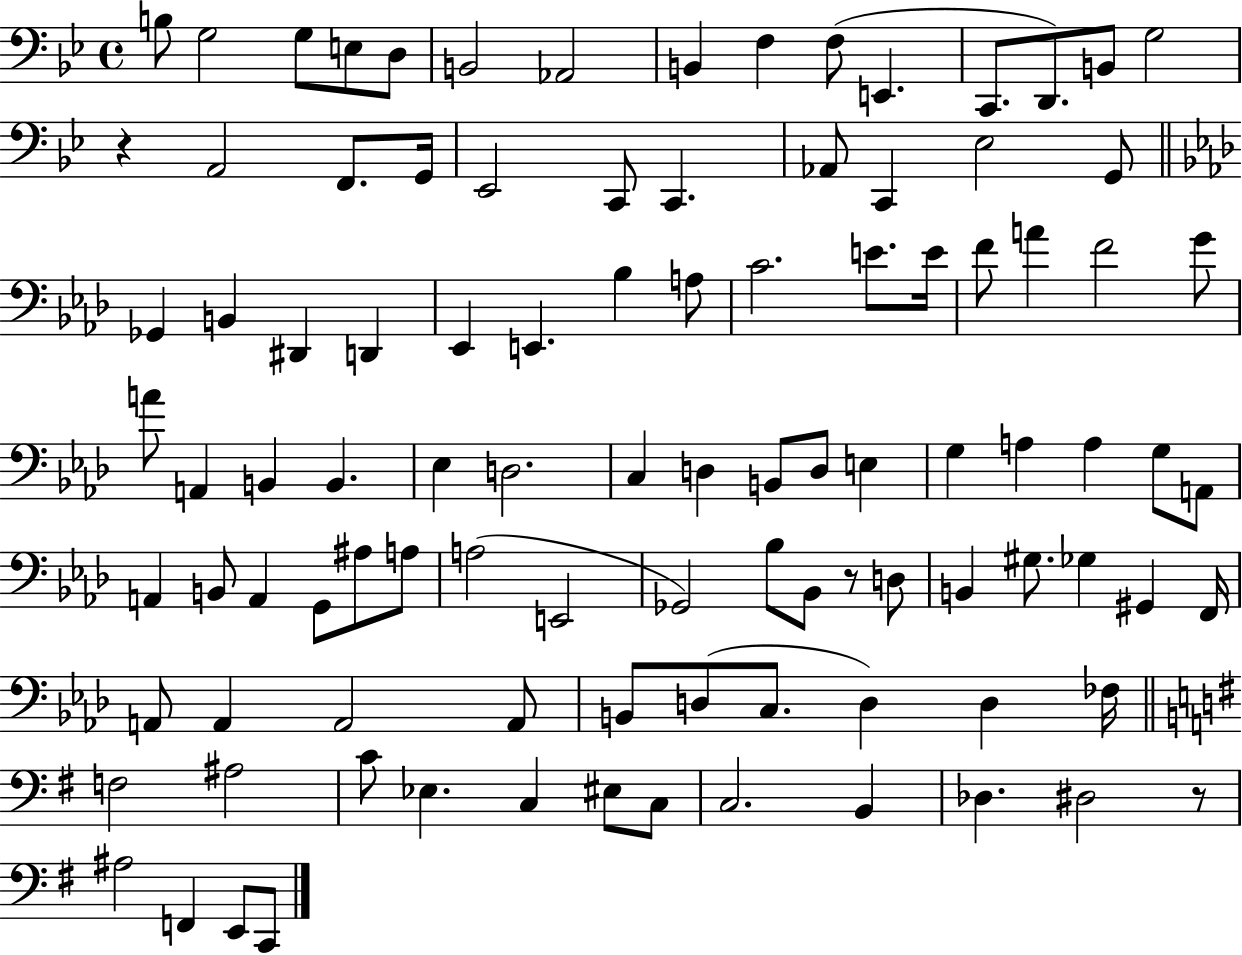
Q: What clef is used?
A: bass